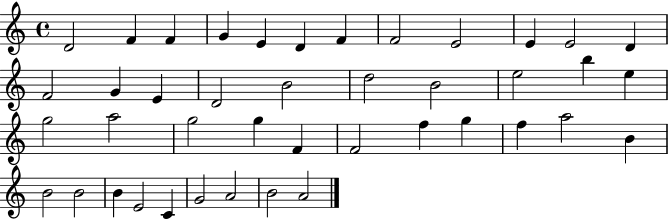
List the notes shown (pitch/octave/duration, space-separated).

D4/h F4/q F4/q G4/q E4/q D4/q F4/q F4/h E4/h E4/q E4/h D4/q F4/h G4/q E4/q D4/h B4/h D5/h B4/h E5/h B5/q E5/q G5/h A5/h G5/h G5/q F4/q F4/h F5/q G5/q F5/q A5/h B4/q B4/h B4/h B4/q E4/h C4/q G4/h A4/h B4/h A4/h